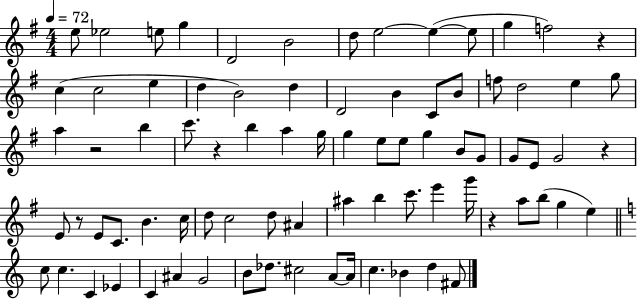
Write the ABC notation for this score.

X:1
T:
M:4/4
L:1/8
Q:1/4=72
K:G
e _e4 =e g2 | D4 B4 | d e4- (e2- e | g2 =f4) z2 |
(c2 c4 e2 | d2 B4) d2 | D4 B2 C B | =f d4 e2 g |
a2 z4 b2 | c'3/2 z2 b2 a2 g/2 | g2 e e g2 B G | G E G4 z2 |
E z E C3/2 B3 c/2 | d c4 d ^A2 | ^a2 b2 c'3/2 e'2 g'/2 | z2 a (b g2 e2) ||
K:Am
c c3 C2 _E2 | C2 ^A2 G4 | B _d3/2 ^c4 A- A/2 | c3 _B2 d2 ^F |]